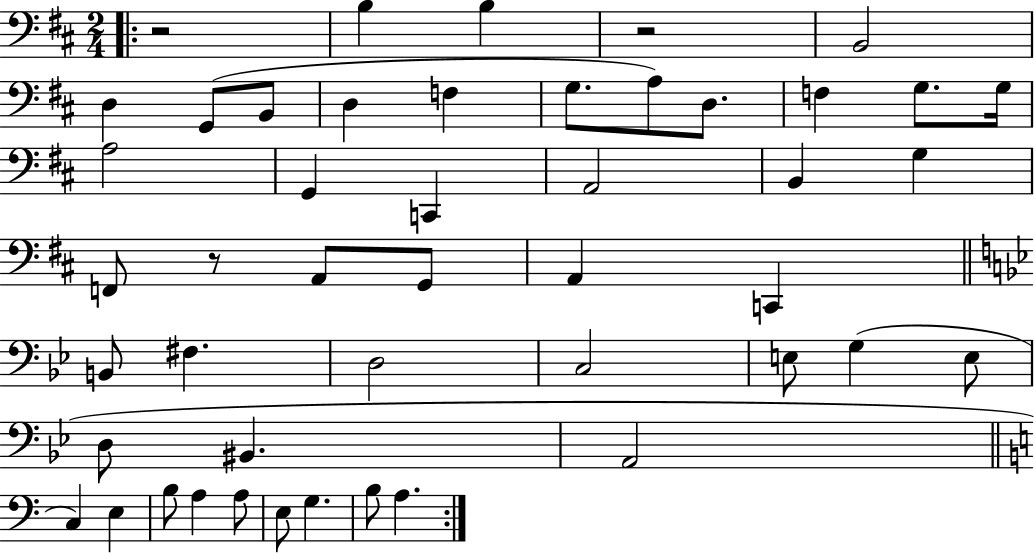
R/h B3/q B3/q R/h B2/h D3/q G2/e B2/e D3/q F3/q G3/e. A3/e D3/e. F3/q G3/e. G3/s A3/h G2/q C2/q A2/h B2/q G3/q F2/e R/e A2/e G2/e A2/q C2/q B2/e F#3/q. D3/h C3/h E3/e G3/q E3/e D3/e B#2/q. A2/h C3/q E3/q B3/e A3/q A3/e E3/e G3/q. B3/e A3/q.